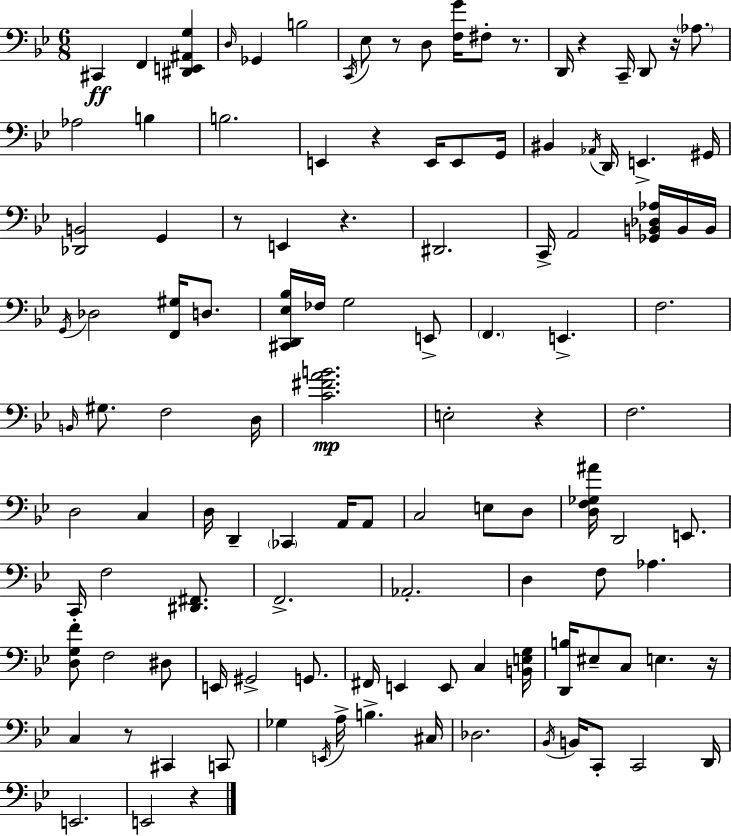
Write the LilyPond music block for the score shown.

{
  \clef bass
  \numericTimeSignature
  \time 6/8
  \key g \minor
  cis,4\ff f,4 <dis, e, ais, g>4 | \grace { d16 } ges,4 b2 | \acciaccatura { c,16 } ees8 r8 d8 <f g'>16 fis8-. r8. | d,16 r4 c,16-- d,8 r16 \parenthesize aes8. | \break aes2 b4 | b2. | e,4 r4 e,16 e,8 g,16 | bis,4 \acciaccatura { aes,16 } d,16 e,4.-> gis,16 | \break <des, b,>2 g,4 | r8 e,4 r4. | dis,2. | c,16-> a,2 <ges, b, des aes>16 b,16 b,16 | \break \acciaccatura { g,16 } des2 <f, gis>16 d8. | <cis, d, ees bes>16 fes16 g2 e,8-> | \parenthesize f,4. e,4.-> | f2. | \break \grace { b,16 } gis8. f2 d16 | <c' fis' a' b'>2.\mp | e2-. r4 | f2. | \break d2 c4 | d16 d,4-- \parenthesize ces,4 a,16 a,8 | c2 e8 d8 | <d f ges ais'>16 d,2 e,8. | \break c,16-. f2 <dis, fis,>8. | f,2.-> | aes,2.-. | d4 f8 aes4. | \break <d g f'>8 f2 dis8 | e,16 gis,2-> g,8. | fis,16 e,4 e,8 c4 <b, e g>16 | <d, b>16 eis8-- c8 e4. r16 | \break c4 r8 cis,4 c,8 | ges4 \acciaccatura { e,16 } a16-> b4.-> cis16 | des2. | \acciaccatura { bes,16 } b,16 c,8-. c,2 d,16 | \break e,2. | e,2 r4 | \bar "|."
}